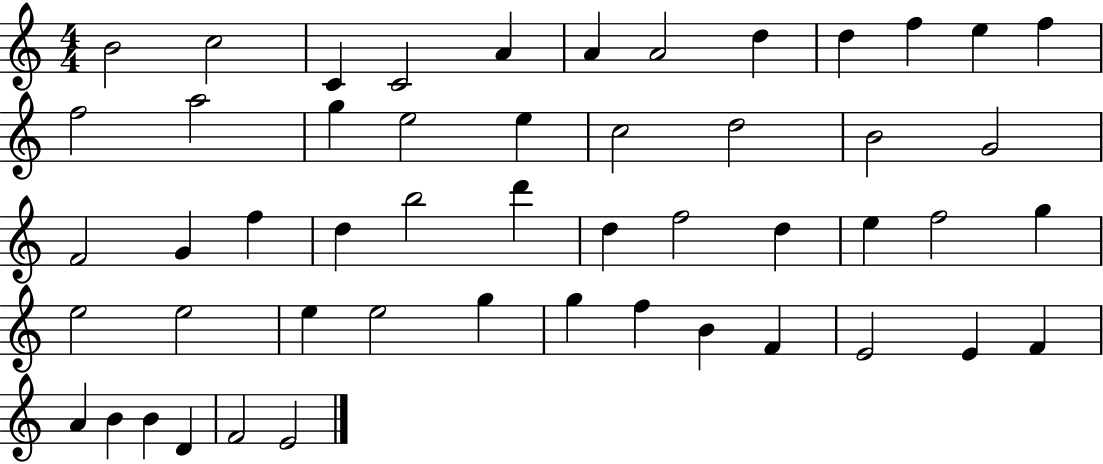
X:1
T:
M:4/4
L:1/8
K:C
B4 c4 | C2 C4 A2 | A2 A4 d2 | d2 f2 e2 f2 |
f4 a4 | g2 e4 e2 | c4 d4 | B4 G4 |
F4 G2 f2 | d2 b4 d'2 | d2 f4 d2 | e2 f4 g2 |
e4 e4 | e2 e4 g2 | g2 f2 B2 F2 | E4 E2 F2 |
A2 B2 B2 D2 | F4 E4 |]